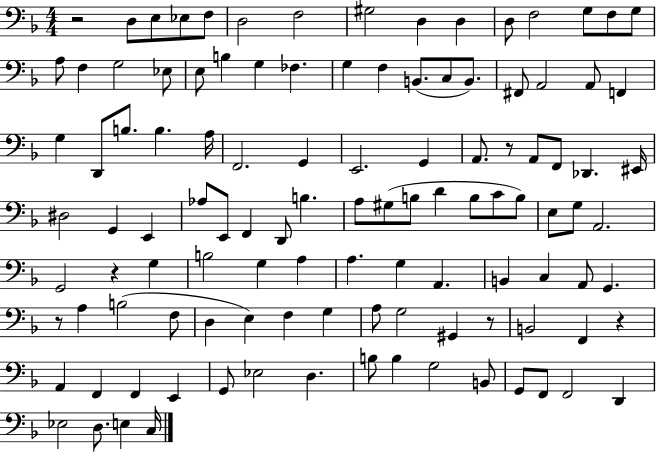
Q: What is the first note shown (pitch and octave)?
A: D3